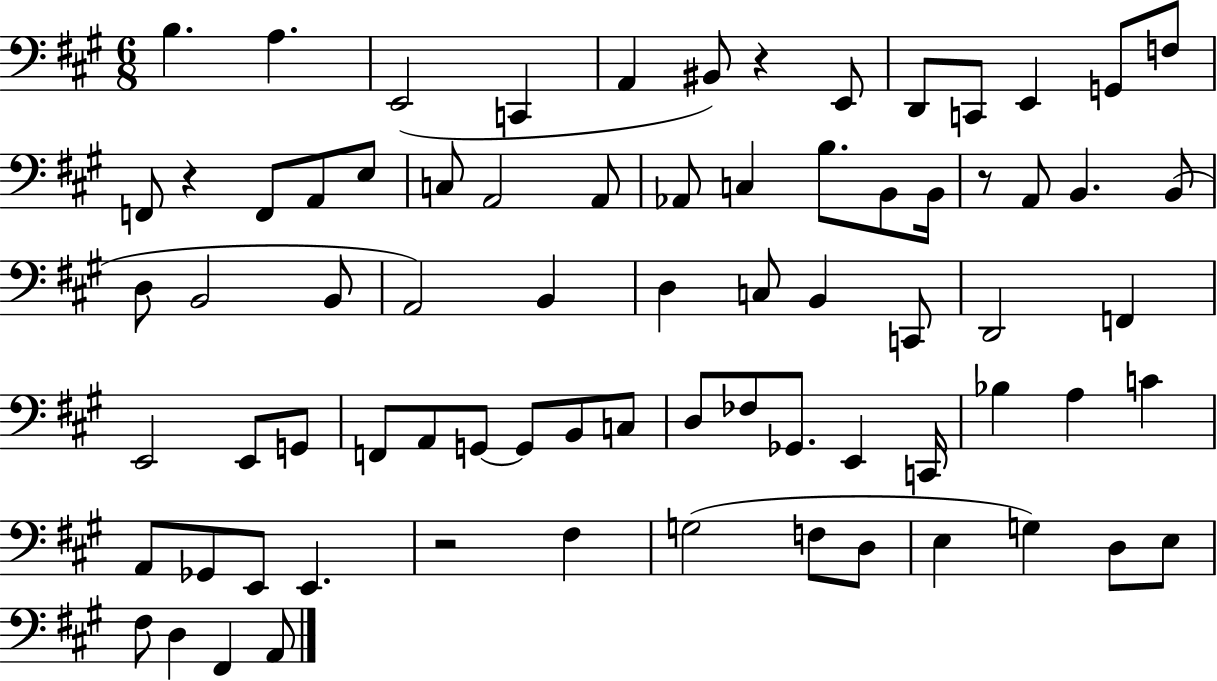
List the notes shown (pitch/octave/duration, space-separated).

B3/q. A3/q. E2/h C2/q A2/q B#2/e R/q E2/e D2/e C2/e E2/q G2/e F3/e F2/e R/q F2/e A2/e E3/e C3/e A2/h A2/e Ab2/e C3/q B3/e. B2/e B2/s R/e A2/e B2/q. B2/e D3/e B2/h B2/e A2/h B2/q D3/q C3/e B2/q C2/e D2/h F2/q E2/h E2/e G2/e F2/e A2/e G2/e G2/e B2/e C3/e D3/e Fb3/e Gb2/e. E2/q C2/s Bb3/q A3/q C4/q A2/e Gb2/e E2/e E2/q. R/h F#3/q G3/h F3/e D3/e E3/q G3/q D3/e E3/e F#3/e D3/q F#2/q A2/e